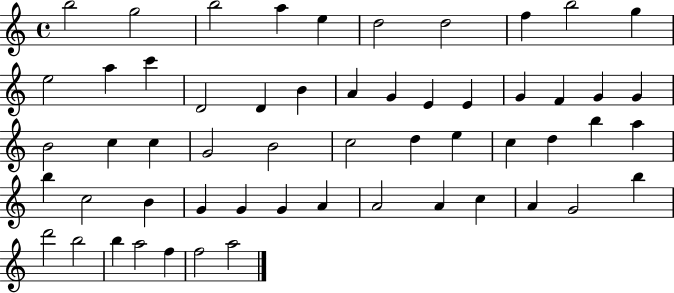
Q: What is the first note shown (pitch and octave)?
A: B5